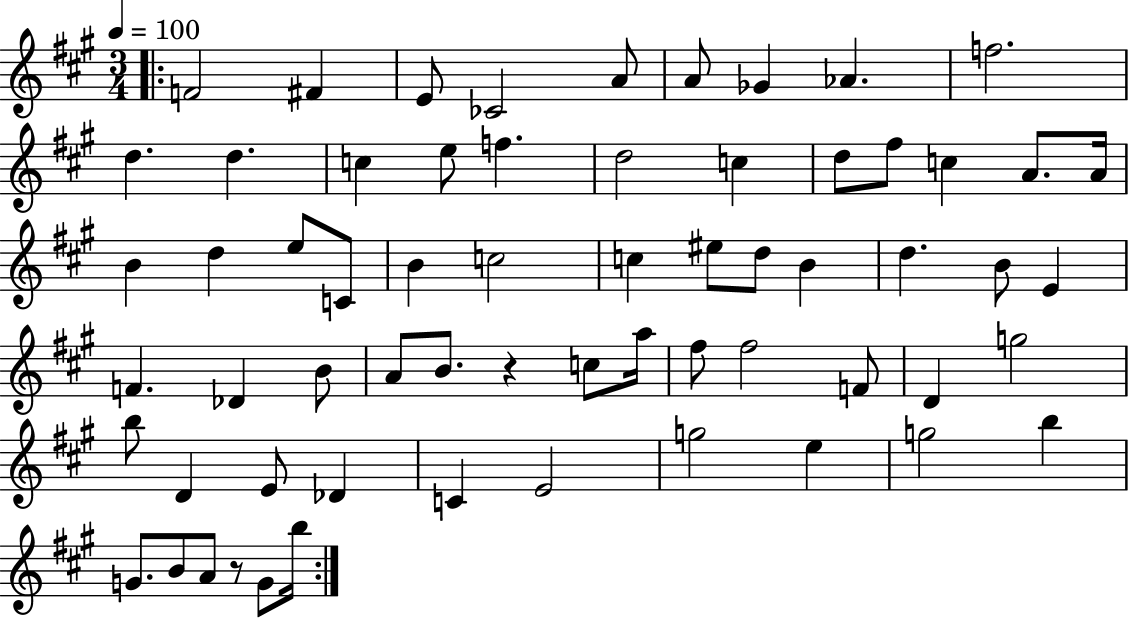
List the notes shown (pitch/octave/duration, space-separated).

F4/h F#4/q E4/e Cb4/h A4/e A4/e Gb4/q Ab4/q. F5/h. D5/q. D5/q. C5/q E5/e F5/q. D5/h C5/q D5/e F#5/e C5/q A4/e. A4/s B4/q D5/q E5/e C4/e B4/q C5/h C5/q E#5/e D5/e B4/q D5/q. B4/e E4/q F4/q. Db4/q B4/e A4/e B4/e. R/q C5/e A5/s F#5/e F#5/h F4/e D4/q G5/h B5/e D4/q E4/e Db4/q C4/q E4/h G5/h E5/q G5/h B5/q G4/e. B4/e A4/e R/e G4/e B5/s